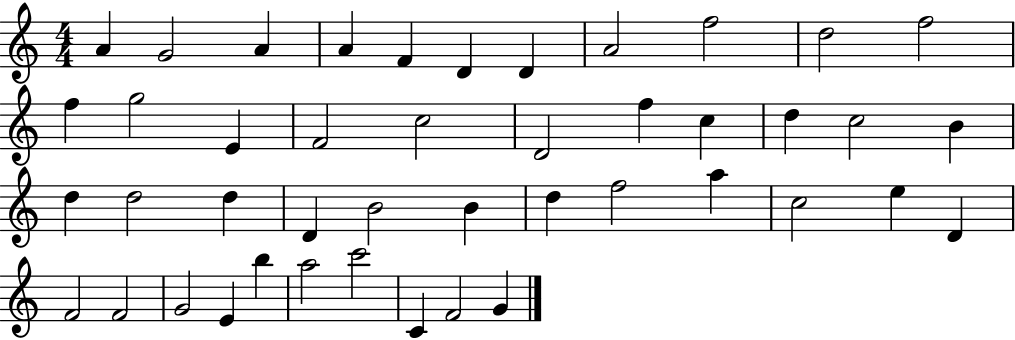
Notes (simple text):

A4/q G4/h A4/q A4/q F4/q D4/q D4/q A4/h F5/h D5/h F5/h F5/q G5/h E4/q F4/h C5/h D4/h F5/q C5/q D5/q C5/h B4/q D5/q D5/h D5/q D4/q B4/h B4/q D5/q F5/h A5/q C5/h E5/q D4/q F4/h F4/h G4/h E4/q B5/q A5/h C6/h C4/q F4/h G4/q